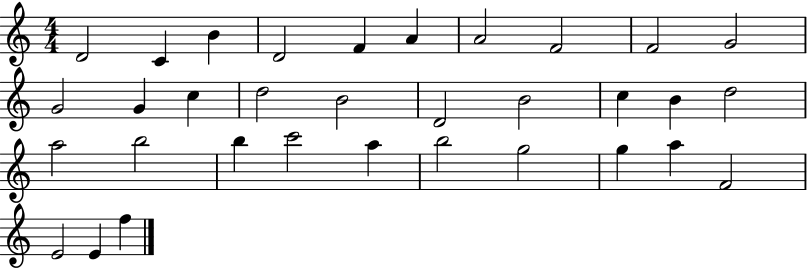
D4/h C4/q B4/q D4/h F4/q A4/q A4/h F4/h F4/h G4/h G4/h G4/q C5/q D5/h B4/h D4/h B4/h C5/q B4/q D5/h A5/h B5/h B5/q C6/h A5/q B5/h G5/h G5/q A5/q F4/h E4/h E4/q F5/q